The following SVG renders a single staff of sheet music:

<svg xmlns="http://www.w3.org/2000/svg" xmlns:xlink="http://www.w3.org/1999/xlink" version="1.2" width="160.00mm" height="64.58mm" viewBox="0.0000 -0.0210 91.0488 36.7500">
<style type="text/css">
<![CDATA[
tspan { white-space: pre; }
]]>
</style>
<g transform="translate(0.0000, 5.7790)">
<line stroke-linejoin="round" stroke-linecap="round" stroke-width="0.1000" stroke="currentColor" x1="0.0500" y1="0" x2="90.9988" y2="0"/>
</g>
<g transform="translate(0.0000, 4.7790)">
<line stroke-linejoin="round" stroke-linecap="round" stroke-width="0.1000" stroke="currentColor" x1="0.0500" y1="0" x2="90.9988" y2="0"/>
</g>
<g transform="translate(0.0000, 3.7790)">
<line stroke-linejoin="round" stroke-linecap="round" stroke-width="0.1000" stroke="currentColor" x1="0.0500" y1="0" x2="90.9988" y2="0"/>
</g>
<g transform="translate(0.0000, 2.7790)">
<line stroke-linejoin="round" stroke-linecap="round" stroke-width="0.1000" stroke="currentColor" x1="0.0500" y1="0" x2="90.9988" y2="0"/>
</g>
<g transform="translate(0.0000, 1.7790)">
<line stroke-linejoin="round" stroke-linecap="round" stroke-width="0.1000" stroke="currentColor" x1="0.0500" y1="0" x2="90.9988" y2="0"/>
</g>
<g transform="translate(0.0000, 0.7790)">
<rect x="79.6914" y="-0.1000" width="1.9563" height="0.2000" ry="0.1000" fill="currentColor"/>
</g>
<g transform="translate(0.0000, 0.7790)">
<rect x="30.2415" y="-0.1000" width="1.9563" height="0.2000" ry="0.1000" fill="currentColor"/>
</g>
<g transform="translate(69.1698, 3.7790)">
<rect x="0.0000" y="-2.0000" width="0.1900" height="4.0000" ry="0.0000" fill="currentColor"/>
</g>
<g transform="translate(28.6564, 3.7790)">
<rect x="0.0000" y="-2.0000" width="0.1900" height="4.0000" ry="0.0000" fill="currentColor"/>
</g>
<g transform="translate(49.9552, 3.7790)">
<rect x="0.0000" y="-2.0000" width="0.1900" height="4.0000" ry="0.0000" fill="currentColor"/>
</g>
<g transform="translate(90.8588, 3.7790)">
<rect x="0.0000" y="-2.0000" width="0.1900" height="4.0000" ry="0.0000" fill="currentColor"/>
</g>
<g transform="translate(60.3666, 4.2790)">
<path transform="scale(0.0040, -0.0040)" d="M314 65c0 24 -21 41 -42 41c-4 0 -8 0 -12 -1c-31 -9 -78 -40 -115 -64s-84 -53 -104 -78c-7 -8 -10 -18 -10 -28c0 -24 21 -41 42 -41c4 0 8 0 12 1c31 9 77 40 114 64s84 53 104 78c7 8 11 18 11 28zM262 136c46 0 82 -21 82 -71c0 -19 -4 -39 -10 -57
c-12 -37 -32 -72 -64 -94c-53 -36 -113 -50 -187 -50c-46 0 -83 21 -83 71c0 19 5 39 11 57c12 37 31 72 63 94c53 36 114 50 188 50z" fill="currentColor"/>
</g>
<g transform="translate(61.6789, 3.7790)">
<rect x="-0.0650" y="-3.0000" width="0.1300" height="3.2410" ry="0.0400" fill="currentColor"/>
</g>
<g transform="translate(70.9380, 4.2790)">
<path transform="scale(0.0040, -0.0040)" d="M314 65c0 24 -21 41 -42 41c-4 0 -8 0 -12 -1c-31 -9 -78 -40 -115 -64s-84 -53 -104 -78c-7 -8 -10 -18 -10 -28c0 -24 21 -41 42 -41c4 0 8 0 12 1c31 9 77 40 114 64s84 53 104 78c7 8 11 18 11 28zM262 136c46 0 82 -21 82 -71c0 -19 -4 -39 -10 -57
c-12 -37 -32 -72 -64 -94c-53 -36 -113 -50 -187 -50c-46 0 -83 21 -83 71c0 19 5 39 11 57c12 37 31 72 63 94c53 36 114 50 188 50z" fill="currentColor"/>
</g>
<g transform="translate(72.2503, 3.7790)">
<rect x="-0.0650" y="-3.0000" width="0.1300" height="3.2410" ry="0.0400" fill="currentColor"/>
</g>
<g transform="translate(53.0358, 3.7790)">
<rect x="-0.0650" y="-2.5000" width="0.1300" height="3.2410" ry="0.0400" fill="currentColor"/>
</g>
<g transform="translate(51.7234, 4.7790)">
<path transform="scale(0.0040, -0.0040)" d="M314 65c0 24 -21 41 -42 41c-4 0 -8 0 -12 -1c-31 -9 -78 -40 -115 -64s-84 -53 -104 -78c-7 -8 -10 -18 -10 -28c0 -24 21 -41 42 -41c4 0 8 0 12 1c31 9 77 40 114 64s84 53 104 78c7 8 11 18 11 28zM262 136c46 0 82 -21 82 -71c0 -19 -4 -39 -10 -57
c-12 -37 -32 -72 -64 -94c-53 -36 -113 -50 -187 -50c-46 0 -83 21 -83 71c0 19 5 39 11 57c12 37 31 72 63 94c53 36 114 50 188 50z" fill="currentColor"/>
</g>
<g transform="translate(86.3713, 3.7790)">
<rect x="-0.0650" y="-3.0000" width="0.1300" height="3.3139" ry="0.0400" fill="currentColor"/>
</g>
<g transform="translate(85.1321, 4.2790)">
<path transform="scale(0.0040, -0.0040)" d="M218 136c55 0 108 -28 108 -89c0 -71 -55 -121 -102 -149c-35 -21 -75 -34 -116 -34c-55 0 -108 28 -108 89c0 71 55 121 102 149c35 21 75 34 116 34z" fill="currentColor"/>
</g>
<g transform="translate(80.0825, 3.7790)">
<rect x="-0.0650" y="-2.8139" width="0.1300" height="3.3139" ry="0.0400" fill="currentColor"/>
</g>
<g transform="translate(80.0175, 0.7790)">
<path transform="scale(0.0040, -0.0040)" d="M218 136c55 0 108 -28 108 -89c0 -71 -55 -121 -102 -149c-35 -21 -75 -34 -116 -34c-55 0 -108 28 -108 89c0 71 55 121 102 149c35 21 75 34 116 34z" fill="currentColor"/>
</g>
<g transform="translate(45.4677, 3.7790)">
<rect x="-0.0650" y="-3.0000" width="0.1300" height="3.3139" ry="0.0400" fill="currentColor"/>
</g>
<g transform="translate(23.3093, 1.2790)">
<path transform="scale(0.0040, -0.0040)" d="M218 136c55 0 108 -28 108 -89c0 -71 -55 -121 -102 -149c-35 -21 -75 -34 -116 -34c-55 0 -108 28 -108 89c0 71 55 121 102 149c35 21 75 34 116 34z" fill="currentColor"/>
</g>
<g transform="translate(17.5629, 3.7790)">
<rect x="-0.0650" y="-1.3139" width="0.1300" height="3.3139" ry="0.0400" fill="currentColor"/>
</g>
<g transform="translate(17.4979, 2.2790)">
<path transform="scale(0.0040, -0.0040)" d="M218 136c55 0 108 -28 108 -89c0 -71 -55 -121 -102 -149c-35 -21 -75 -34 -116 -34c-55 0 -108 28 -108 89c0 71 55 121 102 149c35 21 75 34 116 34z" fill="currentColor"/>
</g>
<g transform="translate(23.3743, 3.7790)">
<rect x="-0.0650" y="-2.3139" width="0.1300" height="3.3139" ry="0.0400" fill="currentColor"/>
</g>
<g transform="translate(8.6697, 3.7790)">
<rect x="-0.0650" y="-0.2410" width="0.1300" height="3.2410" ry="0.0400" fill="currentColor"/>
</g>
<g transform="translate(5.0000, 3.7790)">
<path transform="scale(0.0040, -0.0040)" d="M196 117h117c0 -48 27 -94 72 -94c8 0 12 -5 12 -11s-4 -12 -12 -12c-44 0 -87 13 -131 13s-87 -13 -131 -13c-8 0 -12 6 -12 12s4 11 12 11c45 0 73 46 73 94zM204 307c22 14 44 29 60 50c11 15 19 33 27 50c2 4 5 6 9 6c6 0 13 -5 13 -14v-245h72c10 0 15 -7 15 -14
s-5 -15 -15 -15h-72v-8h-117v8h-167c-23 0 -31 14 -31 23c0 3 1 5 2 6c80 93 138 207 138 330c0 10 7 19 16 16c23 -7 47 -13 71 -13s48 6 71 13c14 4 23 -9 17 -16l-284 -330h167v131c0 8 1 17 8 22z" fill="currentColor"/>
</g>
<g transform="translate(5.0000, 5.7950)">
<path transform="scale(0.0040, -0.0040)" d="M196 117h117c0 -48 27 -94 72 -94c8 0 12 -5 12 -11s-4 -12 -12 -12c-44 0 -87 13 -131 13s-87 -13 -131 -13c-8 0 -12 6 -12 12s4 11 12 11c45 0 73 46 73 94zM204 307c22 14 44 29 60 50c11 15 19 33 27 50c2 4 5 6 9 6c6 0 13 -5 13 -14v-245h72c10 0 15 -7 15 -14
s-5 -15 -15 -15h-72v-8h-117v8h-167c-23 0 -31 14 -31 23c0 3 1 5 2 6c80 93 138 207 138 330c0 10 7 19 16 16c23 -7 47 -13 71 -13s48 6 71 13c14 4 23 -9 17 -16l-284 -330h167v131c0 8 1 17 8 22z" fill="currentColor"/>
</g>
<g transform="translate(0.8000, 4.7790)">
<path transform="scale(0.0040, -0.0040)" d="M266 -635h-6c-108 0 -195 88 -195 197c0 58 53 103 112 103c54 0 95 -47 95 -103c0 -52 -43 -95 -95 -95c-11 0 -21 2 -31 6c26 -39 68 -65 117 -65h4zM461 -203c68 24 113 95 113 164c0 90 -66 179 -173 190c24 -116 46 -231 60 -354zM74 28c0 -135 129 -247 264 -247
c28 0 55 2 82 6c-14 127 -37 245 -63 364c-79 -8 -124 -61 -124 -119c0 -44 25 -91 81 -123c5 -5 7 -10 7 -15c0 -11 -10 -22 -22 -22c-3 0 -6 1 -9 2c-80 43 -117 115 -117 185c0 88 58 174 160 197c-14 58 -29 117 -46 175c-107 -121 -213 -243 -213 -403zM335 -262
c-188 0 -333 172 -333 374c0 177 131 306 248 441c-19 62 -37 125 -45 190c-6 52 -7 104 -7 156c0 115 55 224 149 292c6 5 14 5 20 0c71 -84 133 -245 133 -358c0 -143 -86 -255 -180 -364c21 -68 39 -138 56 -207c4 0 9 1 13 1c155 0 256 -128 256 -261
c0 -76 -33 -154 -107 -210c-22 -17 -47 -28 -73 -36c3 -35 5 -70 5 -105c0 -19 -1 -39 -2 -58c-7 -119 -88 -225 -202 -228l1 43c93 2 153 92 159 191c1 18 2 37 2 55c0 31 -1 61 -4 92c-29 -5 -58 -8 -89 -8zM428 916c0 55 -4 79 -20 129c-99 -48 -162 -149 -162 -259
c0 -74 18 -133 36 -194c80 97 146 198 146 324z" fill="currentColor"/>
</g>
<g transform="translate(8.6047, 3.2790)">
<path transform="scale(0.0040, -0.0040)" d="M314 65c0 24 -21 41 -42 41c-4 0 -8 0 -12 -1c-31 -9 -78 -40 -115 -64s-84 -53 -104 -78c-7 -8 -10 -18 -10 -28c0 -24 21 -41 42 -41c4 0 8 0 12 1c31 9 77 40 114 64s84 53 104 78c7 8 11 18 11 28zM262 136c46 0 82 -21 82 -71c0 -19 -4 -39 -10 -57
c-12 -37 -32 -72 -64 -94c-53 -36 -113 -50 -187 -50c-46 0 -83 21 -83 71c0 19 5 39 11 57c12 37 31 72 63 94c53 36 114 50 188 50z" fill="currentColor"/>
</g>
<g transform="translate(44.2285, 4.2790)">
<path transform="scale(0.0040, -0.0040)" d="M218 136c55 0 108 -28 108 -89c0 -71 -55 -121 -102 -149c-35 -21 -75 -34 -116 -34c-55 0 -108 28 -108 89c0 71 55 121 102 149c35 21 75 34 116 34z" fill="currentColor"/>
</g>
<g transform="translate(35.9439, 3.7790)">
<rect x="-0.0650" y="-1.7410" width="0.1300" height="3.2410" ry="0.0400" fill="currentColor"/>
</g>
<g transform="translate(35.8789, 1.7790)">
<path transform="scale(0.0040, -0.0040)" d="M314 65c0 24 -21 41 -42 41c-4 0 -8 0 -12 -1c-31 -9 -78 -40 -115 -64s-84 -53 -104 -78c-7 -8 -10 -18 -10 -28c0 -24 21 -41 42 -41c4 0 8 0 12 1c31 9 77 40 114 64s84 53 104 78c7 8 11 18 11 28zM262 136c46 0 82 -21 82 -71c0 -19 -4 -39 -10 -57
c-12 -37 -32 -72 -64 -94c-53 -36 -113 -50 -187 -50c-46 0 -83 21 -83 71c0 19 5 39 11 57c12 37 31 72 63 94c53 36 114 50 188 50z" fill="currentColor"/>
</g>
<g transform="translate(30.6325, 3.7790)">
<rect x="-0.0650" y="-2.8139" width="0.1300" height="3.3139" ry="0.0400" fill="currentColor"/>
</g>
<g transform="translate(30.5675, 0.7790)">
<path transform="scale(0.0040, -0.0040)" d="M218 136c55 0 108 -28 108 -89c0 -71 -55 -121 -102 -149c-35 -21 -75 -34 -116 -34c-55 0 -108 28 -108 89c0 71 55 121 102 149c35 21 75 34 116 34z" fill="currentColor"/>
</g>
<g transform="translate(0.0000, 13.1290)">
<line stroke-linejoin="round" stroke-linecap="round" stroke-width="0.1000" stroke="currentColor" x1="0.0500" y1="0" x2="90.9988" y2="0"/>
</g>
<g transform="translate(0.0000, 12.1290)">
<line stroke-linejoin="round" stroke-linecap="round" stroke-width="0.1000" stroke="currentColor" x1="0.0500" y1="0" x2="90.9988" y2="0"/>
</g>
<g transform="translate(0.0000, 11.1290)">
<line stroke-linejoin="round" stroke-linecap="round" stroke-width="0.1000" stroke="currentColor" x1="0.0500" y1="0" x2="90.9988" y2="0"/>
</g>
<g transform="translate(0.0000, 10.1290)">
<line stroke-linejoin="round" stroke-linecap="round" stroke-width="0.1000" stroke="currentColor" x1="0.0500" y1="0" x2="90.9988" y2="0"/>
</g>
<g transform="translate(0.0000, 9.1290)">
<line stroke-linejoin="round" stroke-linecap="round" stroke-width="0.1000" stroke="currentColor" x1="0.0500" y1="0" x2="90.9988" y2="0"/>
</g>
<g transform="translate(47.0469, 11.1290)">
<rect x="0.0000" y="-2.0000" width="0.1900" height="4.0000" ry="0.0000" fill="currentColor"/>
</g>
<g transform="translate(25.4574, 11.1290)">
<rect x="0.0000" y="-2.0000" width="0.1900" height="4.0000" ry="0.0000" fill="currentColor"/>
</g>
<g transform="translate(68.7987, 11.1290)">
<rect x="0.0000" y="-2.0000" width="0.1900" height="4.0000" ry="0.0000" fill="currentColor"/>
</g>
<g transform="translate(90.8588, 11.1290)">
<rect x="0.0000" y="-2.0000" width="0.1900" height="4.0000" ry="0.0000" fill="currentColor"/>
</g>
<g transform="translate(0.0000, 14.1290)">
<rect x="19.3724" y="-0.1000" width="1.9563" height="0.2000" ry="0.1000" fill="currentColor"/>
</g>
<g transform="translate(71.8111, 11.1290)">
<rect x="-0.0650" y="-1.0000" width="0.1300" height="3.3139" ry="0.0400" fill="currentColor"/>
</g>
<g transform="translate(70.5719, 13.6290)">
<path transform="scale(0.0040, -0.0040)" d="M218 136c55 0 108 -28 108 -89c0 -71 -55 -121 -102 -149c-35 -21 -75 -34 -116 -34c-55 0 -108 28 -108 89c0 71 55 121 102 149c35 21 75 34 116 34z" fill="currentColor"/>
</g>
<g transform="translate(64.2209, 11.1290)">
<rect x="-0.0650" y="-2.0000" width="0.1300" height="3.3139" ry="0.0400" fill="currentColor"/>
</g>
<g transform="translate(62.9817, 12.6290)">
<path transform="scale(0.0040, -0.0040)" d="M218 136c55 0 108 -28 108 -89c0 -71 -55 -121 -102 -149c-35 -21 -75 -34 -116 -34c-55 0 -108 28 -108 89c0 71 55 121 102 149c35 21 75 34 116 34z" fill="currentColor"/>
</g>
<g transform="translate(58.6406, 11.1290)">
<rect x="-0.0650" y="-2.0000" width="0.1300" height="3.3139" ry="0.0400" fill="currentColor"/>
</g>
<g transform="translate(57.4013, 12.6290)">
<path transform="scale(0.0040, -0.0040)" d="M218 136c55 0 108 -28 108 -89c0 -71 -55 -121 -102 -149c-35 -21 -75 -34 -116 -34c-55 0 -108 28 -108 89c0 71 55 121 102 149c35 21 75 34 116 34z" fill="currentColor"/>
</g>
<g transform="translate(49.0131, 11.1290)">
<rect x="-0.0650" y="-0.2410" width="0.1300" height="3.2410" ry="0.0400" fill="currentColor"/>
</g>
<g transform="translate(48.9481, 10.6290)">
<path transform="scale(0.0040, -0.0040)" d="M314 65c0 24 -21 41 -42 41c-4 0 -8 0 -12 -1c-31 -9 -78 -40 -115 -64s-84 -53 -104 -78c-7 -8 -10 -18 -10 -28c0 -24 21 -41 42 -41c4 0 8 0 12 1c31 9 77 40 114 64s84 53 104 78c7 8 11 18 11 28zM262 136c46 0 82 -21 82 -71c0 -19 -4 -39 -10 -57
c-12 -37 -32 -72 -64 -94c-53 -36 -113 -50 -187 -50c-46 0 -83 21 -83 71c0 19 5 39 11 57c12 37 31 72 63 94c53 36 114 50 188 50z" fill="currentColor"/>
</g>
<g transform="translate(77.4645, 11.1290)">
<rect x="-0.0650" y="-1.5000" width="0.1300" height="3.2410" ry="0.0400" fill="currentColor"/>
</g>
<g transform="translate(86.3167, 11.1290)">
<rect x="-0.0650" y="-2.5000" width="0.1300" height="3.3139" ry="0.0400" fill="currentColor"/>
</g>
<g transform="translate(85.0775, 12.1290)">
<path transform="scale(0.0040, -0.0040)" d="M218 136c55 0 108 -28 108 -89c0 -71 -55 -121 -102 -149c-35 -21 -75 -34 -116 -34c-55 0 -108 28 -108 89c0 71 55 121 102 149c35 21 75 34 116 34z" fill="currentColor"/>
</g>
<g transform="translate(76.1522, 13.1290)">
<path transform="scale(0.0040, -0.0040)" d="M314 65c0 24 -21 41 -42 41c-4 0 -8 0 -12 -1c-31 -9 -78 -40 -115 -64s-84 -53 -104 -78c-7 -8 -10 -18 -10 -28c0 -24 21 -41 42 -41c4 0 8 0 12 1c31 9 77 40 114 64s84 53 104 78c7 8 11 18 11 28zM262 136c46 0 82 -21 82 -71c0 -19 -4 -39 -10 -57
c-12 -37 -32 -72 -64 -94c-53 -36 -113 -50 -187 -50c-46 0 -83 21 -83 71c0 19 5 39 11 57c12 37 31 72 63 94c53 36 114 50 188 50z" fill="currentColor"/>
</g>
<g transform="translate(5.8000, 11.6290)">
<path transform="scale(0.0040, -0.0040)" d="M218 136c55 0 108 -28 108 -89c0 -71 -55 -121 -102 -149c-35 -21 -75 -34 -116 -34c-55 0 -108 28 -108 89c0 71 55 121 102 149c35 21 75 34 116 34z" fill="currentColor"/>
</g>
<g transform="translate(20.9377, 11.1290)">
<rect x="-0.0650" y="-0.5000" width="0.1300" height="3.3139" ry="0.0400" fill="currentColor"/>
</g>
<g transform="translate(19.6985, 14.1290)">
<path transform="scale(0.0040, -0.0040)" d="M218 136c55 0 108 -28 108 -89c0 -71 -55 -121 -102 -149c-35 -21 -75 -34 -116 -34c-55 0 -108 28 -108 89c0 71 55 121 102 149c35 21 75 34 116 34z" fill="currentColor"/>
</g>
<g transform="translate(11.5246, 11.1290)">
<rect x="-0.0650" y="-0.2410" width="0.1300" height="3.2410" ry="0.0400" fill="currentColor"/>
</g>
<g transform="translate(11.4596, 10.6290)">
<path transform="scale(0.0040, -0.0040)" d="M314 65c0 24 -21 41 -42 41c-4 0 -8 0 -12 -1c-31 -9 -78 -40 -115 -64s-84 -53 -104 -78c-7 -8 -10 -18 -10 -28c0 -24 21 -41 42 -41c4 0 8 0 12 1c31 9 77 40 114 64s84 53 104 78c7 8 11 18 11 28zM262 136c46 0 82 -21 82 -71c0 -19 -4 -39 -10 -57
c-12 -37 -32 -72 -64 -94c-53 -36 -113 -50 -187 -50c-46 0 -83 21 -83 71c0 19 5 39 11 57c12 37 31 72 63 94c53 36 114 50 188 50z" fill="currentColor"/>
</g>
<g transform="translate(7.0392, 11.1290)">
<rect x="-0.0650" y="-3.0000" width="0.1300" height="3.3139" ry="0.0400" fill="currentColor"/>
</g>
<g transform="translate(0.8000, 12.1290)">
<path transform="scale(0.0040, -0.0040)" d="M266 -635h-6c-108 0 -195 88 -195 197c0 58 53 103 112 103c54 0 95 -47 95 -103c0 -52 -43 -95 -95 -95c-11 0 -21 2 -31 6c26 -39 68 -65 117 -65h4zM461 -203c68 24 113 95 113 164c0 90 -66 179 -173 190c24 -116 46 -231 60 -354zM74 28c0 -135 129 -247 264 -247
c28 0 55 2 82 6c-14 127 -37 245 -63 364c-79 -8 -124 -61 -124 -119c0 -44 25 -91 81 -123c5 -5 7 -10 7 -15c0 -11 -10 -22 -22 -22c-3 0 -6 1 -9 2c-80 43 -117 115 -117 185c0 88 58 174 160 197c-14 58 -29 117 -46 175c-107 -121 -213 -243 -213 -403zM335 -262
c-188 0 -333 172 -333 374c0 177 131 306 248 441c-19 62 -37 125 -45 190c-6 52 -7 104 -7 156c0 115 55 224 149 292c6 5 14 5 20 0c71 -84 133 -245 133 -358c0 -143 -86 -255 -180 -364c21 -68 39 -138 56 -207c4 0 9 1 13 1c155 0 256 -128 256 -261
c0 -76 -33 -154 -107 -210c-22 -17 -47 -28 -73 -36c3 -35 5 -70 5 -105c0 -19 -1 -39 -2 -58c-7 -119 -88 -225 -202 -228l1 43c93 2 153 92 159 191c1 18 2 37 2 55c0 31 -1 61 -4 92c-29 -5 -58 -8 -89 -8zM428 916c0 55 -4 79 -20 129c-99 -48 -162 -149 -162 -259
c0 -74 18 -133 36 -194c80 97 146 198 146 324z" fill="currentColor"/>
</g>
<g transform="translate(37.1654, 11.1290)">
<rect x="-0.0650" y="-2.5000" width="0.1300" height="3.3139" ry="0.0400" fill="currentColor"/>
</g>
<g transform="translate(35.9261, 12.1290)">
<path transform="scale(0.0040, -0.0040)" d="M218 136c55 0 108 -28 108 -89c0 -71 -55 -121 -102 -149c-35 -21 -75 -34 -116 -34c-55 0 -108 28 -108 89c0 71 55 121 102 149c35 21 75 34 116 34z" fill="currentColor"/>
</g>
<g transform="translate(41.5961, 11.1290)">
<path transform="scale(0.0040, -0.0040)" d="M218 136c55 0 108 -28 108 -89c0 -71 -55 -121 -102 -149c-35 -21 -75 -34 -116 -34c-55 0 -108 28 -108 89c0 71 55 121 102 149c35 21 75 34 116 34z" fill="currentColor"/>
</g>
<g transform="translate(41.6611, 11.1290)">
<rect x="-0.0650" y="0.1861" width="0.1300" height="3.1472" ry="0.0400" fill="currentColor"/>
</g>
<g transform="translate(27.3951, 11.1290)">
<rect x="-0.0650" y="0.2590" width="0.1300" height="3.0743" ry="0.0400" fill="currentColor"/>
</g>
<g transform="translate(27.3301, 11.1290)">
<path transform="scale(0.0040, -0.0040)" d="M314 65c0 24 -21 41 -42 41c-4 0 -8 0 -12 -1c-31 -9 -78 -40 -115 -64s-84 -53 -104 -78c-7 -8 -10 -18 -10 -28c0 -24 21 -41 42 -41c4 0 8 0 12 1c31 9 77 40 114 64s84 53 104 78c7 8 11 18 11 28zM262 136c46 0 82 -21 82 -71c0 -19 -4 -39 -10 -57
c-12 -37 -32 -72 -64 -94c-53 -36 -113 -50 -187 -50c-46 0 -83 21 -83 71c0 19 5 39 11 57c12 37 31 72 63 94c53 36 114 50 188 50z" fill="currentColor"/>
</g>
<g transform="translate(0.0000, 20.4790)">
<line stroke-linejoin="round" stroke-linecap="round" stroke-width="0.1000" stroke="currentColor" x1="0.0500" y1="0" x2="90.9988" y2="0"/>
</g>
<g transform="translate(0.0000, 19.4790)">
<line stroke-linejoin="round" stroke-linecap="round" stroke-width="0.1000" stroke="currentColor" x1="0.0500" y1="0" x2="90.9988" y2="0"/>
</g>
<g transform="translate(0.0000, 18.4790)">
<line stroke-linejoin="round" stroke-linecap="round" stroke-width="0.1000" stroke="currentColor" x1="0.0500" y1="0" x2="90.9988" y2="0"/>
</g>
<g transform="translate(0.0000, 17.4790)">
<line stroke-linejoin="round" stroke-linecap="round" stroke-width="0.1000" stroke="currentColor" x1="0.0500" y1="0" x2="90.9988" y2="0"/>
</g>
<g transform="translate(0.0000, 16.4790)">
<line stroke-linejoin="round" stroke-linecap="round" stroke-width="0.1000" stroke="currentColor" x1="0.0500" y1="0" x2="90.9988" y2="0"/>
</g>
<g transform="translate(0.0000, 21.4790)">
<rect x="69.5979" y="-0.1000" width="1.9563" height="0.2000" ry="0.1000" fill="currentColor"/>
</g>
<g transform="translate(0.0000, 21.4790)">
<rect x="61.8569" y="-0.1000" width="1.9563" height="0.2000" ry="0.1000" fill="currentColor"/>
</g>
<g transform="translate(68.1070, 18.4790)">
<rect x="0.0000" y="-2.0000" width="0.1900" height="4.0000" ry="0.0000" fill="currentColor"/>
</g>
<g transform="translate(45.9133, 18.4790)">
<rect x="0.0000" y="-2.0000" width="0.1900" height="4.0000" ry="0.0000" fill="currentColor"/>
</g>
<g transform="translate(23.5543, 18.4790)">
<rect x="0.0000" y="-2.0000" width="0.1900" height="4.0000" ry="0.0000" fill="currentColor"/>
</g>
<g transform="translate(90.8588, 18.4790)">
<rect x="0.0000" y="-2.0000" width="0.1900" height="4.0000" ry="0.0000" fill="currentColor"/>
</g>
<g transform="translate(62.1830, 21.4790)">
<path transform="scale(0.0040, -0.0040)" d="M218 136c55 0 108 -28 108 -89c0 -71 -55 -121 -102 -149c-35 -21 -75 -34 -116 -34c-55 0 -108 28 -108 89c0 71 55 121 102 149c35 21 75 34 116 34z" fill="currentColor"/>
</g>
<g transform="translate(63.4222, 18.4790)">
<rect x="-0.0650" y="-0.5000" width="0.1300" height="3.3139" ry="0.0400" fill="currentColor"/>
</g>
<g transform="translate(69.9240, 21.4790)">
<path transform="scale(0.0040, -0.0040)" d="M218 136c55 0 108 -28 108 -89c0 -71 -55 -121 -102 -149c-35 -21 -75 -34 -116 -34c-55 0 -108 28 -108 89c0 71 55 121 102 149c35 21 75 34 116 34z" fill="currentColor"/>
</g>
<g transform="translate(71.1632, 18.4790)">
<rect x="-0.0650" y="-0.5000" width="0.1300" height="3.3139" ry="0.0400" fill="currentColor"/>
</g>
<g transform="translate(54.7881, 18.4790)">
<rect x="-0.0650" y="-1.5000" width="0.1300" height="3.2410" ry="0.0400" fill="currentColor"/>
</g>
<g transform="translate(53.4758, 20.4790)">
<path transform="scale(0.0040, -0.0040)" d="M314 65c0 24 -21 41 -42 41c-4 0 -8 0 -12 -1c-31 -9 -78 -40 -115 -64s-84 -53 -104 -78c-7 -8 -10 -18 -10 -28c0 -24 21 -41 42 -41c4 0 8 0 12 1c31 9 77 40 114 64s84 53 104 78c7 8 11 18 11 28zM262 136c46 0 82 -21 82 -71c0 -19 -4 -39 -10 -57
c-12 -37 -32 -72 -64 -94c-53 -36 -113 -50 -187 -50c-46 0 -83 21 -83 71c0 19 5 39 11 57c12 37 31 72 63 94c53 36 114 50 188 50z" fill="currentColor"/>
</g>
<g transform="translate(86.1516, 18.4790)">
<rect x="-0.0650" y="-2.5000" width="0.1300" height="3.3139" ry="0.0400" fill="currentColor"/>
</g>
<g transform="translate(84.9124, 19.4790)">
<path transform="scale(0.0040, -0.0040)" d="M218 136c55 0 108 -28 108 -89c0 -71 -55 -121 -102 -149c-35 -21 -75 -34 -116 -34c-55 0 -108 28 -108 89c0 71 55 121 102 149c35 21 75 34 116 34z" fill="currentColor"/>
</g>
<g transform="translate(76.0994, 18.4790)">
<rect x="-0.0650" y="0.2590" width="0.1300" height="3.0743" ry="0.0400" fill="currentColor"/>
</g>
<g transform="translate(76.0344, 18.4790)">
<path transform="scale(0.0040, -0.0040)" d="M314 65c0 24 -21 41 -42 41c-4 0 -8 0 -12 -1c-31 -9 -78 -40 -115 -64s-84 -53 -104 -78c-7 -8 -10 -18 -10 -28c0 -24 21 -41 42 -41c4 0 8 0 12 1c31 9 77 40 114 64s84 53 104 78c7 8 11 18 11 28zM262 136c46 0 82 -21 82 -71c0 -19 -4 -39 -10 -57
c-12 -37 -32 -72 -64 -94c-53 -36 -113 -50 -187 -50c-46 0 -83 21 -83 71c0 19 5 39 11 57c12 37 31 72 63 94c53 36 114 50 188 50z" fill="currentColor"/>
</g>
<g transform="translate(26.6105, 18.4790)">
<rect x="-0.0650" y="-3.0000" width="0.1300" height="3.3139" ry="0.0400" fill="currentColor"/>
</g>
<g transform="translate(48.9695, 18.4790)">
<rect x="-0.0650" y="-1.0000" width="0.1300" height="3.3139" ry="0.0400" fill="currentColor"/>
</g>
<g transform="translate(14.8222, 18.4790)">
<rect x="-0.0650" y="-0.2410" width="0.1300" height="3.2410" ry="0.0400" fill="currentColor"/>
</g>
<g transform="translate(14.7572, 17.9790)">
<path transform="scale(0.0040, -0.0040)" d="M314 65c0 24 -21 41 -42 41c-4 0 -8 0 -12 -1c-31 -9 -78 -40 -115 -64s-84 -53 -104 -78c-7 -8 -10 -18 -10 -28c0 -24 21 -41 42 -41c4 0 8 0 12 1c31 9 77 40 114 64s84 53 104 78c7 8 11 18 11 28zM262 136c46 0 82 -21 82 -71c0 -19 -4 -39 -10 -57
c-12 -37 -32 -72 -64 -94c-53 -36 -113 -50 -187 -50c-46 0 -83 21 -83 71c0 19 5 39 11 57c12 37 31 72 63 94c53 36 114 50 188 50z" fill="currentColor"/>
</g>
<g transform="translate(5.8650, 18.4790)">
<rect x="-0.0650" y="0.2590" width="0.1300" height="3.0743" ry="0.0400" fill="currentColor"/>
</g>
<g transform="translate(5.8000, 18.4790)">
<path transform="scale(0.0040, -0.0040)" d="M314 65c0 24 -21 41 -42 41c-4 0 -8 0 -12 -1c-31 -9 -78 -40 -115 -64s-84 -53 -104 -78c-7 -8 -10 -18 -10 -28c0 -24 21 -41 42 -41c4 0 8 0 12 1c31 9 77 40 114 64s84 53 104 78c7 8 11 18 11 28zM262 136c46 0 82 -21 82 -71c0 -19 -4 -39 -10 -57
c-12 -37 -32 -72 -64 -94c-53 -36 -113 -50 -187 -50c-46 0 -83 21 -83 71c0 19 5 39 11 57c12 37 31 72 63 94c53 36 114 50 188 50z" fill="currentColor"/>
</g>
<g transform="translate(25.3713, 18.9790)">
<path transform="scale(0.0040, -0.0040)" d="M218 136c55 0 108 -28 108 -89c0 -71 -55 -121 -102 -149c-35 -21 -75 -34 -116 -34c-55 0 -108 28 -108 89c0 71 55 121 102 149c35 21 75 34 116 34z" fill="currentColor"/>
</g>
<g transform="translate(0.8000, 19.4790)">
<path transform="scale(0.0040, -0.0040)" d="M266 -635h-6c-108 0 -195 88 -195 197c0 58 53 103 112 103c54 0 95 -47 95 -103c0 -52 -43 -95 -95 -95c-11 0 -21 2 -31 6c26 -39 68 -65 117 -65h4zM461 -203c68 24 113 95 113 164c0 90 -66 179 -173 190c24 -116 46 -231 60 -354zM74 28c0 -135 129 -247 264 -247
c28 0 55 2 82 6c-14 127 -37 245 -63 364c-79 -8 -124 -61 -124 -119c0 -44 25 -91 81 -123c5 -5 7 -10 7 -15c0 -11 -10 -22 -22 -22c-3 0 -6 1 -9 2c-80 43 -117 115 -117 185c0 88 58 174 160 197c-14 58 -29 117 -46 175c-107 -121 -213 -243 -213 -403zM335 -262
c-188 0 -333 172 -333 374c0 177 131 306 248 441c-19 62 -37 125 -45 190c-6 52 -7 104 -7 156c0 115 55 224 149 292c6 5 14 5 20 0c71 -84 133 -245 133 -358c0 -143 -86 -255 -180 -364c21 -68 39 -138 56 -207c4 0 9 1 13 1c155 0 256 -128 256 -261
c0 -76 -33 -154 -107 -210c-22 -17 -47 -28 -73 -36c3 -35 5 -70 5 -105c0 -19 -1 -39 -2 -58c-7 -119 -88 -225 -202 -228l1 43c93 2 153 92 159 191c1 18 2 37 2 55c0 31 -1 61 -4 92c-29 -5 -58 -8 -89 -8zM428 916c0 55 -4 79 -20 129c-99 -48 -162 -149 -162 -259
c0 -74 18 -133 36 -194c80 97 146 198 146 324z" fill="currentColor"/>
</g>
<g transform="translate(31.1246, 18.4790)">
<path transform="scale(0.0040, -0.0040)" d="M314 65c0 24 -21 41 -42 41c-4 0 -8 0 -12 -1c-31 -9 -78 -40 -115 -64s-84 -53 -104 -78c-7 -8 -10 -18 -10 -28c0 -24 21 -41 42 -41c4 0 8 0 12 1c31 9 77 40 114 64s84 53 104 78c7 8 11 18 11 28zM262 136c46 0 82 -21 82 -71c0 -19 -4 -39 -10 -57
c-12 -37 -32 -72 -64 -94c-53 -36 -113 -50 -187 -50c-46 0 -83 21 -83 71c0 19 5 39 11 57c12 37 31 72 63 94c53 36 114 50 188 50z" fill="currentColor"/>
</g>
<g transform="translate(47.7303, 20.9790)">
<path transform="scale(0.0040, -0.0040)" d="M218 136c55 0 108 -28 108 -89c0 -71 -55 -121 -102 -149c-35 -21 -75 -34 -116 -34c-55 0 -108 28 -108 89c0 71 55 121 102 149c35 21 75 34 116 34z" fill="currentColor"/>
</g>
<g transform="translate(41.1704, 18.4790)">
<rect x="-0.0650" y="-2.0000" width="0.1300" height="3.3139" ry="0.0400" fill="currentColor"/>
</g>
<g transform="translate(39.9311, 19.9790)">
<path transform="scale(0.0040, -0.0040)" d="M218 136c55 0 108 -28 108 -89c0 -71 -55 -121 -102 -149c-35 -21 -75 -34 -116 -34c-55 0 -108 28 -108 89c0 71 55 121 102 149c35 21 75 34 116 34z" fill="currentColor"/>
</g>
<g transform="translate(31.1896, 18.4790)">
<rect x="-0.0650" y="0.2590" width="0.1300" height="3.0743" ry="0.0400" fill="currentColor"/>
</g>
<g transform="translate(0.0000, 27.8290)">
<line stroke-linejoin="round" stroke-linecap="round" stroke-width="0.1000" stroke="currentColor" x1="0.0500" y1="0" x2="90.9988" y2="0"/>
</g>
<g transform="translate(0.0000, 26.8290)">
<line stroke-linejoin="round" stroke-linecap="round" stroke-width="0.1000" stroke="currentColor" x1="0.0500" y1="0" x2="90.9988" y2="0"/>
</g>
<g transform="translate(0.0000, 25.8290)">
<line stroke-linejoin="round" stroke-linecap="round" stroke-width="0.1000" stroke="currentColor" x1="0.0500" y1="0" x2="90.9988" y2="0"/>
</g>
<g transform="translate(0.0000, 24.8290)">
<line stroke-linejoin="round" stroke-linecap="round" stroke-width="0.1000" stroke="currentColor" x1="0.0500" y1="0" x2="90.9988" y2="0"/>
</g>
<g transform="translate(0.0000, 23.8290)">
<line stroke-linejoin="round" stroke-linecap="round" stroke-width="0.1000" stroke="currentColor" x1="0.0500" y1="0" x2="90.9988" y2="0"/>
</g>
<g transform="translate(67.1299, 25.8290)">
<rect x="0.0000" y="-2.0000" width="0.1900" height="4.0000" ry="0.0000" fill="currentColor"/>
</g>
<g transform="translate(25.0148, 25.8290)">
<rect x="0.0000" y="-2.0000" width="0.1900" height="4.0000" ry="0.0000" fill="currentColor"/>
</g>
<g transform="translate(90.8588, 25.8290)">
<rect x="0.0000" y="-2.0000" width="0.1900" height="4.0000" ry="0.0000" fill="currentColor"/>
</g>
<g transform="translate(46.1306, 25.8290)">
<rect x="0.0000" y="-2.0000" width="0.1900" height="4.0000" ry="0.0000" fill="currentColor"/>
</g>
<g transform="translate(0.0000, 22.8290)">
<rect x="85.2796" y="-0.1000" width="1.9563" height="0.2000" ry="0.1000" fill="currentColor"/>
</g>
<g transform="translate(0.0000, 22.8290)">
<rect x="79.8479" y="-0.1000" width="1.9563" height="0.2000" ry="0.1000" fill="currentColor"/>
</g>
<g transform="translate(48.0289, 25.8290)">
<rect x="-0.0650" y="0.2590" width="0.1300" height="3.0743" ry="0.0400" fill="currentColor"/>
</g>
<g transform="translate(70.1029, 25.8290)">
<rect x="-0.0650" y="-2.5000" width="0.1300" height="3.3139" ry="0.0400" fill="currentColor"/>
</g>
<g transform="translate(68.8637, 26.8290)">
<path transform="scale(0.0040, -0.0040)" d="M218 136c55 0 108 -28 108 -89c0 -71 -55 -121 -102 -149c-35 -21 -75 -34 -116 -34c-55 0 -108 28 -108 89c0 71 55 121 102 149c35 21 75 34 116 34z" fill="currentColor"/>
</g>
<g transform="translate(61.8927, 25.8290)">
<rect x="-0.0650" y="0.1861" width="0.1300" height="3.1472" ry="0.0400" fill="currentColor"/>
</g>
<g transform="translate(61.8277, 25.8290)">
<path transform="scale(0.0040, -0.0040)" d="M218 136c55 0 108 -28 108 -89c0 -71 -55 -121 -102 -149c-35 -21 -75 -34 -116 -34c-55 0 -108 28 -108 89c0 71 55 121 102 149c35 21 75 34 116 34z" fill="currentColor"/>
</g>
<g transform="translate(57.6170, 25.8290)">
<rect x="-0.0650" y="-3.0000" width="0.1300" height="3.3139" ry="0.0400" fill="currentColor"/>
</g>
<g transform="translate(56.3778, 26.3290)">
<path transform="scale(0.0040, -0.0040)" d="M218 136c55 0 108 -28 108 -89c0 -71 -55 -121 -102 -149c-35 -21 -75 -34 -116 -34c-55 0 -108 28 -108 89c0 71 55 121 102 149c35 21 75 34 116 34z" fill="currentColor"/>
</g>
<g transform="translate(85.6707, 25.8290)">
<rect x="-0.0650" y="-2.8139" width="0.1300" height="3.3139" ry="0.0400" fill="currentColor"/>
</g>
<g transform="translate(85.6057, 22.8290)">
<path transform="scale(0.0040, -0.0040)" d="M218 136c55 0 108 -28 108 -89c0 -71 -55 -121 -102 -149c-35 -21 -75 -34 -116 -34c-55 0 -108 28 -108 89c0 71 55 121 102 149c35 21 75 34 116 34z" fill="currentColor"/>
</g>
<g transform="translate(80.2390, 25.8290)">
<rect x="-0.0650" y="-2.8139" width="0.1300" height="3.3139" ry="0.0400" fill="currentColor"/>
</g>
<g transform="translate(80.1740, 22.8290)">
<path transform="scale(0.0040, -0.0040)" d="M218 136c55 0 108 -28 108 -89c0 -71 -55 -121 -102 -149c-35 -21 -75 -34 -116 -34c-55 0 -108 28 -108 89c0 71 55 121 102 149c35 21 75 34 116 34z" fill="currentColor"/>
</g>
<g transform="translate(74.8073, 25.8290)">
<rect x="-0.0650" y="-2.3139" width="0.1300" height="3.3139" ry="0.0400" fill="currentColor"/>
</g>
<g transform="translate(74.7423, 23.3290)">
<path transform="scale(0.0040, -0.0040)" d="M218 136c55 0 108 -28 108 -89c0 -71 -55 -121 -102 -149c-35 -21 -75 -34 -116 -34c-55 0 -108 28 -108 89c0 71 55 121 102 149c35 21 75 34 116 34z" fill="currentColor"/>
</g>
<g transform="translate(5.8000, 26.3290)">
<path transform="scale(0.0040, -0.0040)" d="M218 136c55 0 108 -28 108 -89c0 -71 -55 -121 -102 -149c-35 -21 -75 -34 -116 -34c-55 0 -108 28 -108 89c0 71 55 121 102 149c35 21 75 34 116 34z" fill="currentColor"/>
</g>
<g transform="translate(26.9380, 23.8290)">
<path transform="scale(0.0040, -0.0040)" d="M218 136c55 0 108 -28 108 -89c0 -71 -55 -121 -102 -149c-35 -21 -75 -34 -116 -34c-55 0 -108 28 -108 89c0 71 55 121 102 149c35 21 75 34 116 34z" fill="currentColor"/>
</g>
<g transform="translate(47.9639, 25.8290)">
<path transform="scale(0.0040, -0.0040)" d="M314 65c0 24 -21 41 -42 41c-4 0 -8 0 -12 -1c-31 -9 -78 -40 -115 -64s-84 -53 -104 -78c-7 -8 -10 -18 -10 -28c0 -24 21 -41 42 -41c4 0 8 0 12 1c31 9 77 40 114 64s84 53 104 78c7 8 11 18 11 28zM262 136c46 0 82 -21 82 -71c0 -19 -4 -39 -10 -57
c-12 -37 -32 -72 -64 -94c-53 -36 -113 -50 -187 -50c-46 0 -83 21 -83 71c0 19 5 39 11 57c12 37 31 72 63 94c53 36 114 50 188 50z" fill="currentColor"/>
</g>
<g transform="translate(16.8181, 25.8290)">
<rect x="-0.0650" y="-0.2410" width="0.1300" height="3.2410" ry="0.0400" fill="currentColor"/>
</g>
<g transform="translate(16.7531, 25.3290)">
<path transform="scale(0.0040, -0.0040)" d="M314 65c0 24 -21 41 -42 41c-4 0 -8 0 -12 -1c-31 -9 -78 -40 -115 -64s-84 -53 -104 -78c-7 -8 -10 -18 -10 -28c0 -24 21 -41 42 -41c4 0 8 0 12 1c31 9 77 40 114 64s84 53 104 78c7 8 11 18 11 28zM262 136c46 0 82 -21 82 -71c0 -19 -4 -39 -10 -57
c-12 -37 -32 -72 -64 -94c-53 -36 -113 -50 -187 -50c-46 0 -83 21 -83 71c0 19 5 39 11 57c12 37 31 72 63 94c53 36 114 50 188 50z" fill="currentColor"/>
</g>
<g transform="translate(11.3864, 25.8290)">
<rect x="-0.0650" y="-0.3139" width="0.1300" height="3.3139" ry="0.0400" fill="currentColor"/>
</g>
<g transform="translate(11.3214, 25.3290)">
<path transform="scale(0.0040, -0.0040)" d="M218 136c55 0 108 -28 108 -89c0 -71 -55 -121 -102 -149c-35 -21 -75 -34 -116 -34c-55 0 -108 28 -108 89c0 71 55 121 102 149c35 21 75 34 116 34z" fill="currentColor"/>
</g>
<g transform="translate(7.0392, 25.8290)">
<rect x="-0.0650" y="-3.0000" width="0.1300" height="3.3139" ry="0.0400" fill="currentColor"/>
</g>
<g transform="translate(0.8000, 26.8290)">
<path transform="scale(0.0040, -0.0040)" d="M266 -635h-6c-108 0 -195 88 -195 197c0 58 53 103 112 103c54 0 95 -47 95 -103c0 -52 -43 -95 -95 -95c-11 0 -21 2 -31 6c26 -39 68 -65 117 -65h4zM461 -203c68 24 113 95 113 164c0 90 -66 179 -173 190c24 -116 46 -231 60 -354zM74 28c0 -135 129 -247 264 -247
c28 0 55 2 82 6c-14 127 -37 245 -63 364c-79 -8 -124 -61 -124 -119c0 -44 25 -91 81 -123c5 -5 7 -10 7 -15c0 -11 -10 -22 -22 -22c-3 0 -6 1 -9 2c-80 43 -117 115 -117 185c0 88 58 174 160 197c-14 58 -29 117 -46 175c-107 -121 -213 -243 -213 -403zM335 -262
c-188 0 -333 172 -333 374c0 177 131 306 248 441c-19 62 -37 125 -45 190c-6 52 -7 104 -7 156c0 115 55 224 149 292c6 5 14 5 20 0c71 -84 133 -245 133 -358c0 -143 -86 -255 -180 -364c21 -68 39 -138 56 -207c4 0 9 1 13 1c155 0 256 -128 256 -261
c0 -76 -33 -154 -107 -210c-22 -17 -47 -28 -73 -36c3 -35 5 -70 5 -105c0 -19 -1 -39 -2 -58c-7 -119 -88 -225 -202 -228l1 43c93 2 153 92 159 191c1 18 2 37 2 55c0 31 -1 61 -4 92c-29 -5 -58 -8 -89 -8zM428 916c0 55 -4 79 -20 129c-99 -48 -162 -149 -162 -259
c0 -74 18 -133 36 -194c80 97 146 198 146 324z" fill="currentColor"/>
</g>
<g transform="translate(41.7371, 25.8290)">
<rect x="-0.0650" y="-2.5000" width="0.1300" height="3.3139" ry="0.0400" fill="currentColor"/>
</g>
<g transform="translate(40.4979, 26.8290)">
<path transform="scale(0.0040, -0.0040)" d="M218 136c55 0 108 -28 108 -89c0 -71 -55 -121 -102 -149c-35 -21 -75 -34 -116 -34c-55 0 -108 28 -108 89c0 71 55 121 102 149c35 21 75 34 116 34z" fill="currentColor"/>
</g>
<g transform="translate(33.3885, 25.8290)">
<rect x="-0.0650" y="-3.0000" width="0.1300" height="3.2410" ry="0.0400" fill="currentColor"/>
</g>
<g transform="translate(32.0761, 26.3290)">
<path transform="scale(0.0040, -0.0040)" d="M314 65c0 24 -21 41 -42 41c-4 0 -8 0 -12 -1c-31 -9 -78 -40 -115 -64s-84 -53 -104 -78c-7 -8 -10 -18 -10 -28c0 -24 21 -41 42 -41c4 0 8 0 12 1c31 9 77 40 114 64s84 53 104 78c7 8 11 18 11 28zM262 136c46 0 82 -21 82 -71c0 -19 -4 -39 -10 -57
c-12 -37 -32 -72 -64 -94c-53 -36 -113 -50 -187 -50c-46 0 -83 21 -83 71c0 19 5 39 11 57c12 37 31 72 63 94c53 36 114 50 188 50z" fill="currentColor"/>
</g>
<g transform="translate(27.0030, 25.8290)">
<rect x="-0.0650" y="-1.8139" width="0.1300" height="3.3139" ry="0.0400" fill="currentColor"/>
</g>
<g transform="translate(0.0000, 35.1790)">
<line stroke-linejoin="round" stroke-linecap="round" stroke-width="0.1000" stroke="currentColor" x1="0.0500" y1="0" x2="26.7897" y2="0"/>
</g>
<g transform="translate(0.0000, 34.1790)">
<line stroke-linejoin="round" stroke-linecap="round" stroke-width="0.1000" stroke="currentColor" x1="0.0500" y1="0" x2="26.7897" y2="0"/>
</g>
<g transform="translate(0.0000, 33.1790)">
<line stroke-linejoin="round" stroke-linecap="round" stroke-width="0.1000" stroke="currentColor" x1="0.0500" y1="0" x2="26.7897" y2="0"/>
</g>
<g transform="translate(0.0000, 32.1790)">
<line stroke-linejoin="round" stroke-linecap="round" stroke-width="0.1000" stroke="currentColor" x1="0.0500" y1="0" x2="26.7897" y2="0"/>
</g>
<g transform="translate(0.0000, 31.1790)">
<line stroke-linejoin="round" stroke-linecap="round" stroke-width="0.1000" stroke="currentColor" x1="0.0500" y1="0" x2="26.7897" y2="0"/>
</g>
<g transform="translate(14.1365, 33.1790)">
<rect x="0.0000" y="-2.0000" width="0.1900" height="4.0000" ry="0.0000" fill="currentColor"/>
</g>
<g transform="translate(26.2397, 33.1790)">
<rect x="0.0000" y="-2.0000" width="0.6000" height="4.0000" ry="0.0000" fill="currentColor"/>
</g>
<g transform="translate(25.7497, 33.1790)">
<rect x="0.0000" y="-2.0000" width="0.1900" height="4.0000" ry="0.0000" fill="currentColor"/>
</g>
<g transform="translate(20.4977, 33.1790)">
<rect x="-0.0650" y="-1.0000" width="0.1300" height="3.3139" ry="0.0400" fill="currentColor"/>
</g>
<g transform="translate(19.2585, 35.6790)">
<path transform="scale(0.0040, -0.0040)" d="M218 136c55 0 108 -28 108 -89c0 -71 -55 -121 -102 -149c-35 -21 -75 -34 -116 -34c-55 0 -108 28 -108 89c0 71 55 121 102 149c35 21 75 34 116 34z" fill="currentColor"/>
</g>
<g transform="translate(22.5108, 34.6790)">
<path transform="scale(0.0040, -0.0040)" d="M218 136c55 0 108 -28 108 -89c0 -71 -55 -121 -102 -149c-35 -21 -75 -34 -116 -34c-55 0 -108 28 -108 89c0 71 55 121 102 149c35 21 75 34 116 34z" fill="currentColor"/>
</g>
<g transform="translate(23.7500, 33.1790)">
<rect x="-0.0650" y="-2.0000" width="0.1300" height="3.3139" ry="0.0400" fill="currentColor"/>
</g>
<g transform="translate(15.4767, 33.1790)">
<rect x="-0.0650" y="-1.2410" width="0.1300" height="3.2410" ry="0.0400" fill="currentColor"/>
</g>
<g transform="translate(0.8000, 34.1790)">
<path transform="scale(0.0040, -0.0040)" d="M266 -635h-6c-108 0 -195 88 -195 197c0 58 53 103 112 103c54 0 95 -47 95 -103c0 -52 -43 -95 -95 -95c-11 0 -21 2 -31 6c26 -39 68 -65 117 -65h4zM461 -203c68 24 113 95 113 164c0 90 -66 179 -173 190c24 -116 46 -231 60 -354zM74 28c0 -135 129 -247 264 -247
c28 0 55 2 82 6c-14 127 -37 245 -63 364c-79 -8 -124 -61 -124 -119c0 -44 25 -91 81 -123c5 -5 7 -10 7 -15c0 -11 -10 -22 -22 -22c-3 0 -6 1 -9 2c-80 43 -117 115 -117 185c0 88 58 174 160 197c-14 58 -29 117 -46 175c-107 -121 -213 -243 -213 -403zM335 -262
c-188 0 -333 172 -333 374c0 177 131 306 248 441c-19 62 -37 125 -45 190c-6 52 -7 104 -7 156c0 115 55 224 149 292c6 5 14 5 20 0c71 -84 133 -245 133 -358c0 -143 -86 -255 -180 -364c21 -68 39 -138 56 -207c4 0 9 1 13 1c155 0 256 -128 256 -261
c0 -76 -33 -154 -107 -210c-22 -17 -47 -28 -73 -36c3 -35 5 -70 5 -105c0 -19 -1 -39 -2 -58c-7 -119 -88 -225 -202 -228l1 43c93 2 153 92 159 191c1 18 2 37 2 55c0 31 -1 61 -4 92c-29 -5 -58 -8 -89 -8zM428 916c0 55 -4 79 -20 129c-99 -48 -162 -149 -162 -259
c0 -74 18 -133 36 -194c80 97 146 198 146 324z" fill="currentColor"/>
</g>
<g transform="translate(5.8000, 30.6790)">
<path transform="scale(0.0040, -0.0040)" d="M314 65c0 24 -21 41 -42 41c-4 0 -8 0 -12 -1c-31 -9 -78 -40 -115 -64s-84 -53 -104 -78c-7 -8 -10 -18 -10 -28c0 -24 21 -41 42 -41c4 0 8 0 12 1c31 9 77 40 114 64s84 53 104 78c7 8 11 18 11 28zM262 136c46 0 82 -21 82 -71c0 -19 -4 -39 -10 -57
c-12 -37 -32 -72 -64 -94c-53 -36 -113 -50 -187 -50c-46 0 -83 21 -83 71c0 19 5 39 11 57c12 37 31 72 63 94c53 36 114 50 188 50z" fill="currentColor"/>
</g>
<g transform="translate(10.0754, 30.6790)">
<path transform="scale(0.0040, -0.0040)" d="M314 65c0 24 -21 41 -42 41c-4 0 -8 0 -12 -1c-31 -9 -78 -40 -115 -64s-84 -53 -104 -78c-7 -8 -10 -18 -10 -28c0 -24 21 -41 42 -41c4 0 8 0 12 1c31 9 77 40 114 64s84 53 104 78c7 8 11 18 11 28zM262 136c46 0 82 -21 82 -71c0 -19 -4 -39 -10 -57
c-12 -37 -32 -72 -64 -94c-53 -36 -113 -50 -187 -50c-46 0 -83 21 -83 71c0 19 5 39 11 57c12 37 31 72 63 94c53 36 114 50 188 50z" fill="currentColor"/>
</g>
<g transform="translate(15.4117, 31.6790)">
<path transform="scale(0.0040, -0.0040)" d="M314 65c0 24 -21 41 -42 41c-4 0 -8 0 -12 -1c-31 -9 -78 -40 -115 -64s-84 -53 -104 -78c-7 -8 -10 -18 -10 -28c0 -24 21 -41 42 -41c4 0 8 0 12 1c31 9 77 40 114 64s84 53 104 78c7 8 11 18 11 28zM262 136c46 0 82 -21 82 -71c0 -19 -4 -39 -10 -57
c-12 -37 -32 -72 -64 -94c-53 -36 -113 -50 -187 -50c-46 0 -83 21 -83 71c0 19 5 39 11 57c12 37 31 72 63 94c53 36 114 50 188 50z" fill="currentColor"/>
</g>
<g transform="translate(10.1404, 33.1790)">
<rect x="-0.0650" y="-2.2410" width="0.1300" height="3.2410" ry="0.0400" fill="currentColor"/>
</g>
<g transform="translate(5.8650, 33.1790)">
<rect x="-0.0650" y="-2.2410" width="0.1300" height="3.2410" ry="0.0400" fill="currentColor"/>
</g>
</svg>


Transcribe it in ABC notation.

X:1
T:
M:4/4
L:1/8
K:C
c4 e2 g2 | a2 f4 A2 | G4 A4 | A4 a2 A2 |
A2 c4 C2 | B4 G2 B2 | c4 F2 F2 | D2 E4 G2 |
B4 c4 | A2 B4 F2 | D2 E4 C2 | C2 B4 G2 |
A2 c2 c4 | f2 A4 G2 | B4 A2 B2 | G2 g2 a2 a2 |
g4 g4 | e4 D2 F2 |]